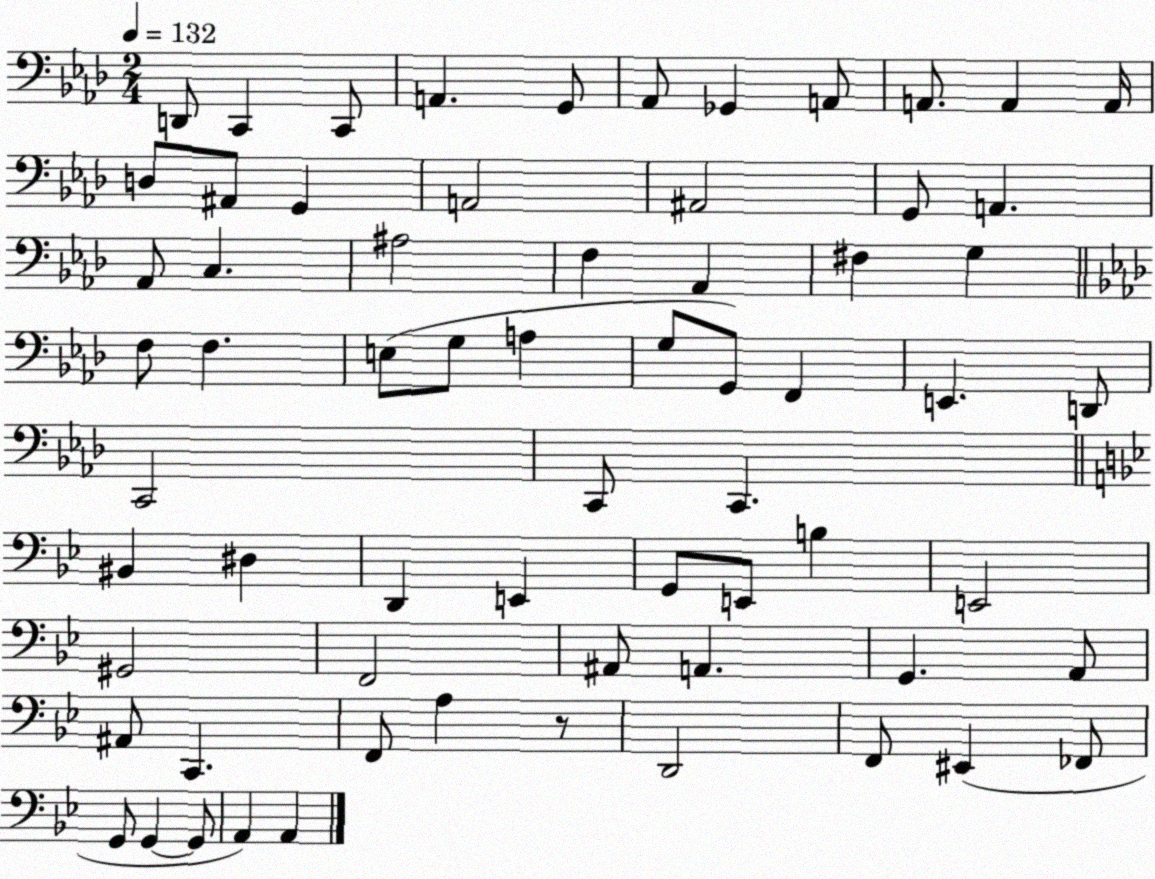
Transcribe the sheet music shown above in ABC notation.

X:1
T:
M:2/4
L:1/8
Q:1/4=132
K:Ab clef=bass
=D,, C,,2 C,, | =A,,3 G,, | A,, _G,,2 =A,, | =A,,3/2 =A,,2 =A,,/2 |
=D, ^A,, G,,2 | =A,,4 | ^A,,4 | G,, =A,,3 |
A,, C,3 | ^A,4 | F,2 A,,2 | ^F,2 G,2 ||
K:Ab clef=bass
F, F,3 | (=E, G, =A,2 | G, G,,) F,,2 | =E,,3 =D,, |
C,,4 | C,, C,,3 ||
K:Bb clef=bass
^B,,2 ^D,2 | D,,2 =E,,2 | G,, =E,, =B,2 | =E,,4 |
^G,,4 | F,,4 | ^A,, =A,,3 | G,,3 A,, |
^A,, C,,3 | F,, A,2 z | D,,4 | F,, (^E,,2 _F,, |
G,, G,,2- G,, | A,,2) A,,2 |]